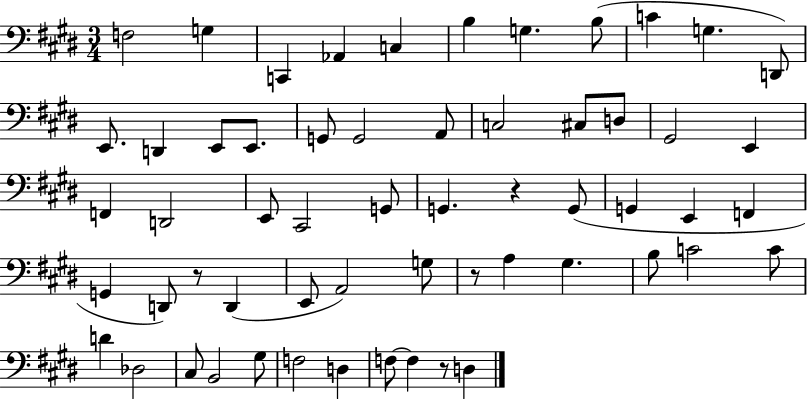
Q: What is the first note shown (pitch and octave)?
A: F3